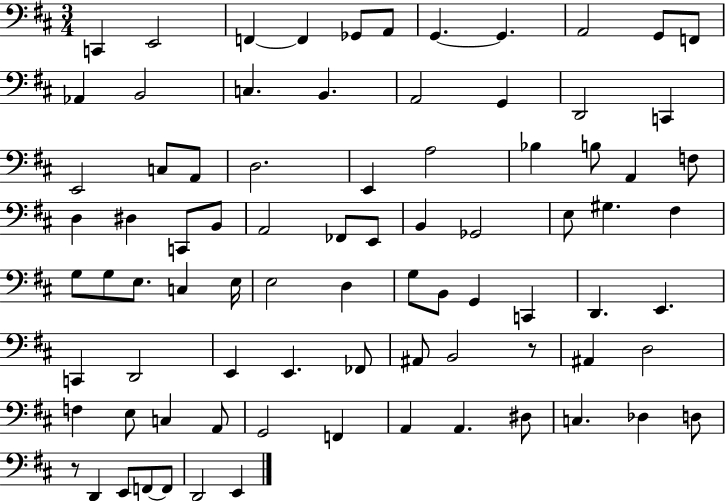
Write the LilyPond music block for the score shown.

{
  \clef bass
  \numericTimeSignature
  \time 3/4
  \key d \major
  c,4 e,2 | f,4~ f,4 ges,8 a,8 | g,4.~ g,4. | a,2 g,8 f,8 | \break aes,4 b,2 | c4. b,4. | a,2 g,4 | d,2 c,4 | \break e,2 c8 a,8 | d2. | e,4 a2 | bes4 b8 a,4 f8 | \break d4 dis4 c,8 b,8 | a,2 fes,8 e,8 | b,4 ges,2 | e8 gis4. fis4 | \break g8 g8 e8. c4 e16 | e2 d4 | g8 b,8 g,4 c,4 | d,4. e,4. | \break c,4 d,2 | e,4 e,4. fes,8 | ais,8 b,2 r8 | ais,4 d2 | \break f4 e8 c4 a,8 | g,2 f,4 | a,4 a,4. dis8 | c4. des4 d8 | \break r8 d,4 e,8 f,8~ f,8 | d,2 e,4 | \bar "|."
}